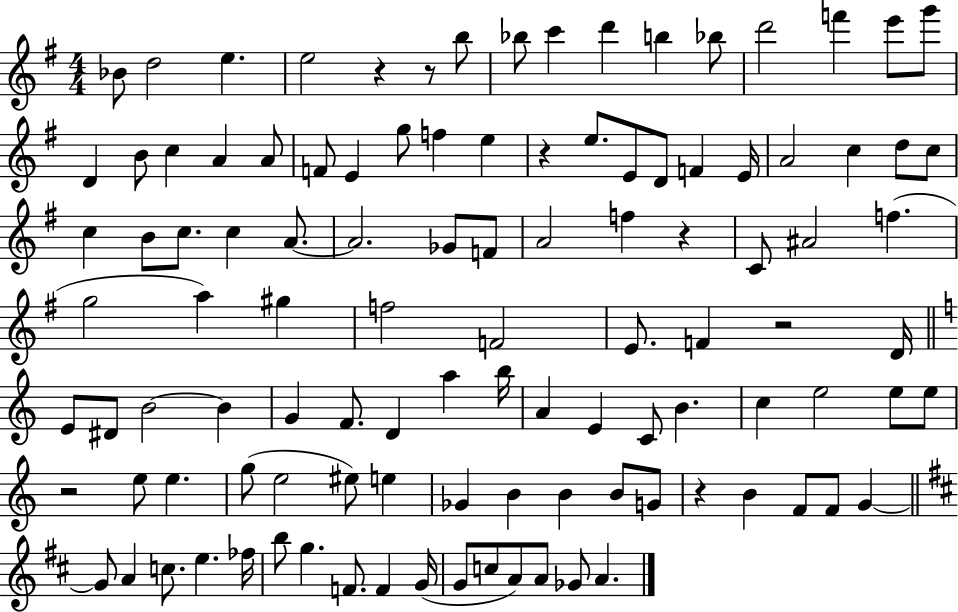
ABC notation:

X:1
T:
M:4/4
L:1/8
K:G
_B d4 e3 | e4 z2 z b | _b c'2 d'2 =b2 _b | d'4 =f'2 e' g' |
D2 B c2 A2 A | =F E2 g =f2 e2 | z2 e3/2 E D =F2 E/2 | A4 c2 d c |
c2 B c3/2 c2 A3/2- | A6 _G =F | A4 =f2 z2 | C ^A4 (=f3 |
g4 a2) ^g2 | =f4 =F4 | E3/2 =F2 z4 D/2 ||
K:C
E ^D B4- B2 | G2 F3/2 D2 a2 b/2 | A2 E2 C B3 | c2 e4 e e |
z4 e e3 | (g e4 ^e) =e2 | _G2 B2 B2 B =G | z2 B2 F F G2- ||
K:D
G A2 =c3/2 e3 _f/2 | b g3 =F3/2 =F2 (G/2 | G =c A) A _G A3 |]